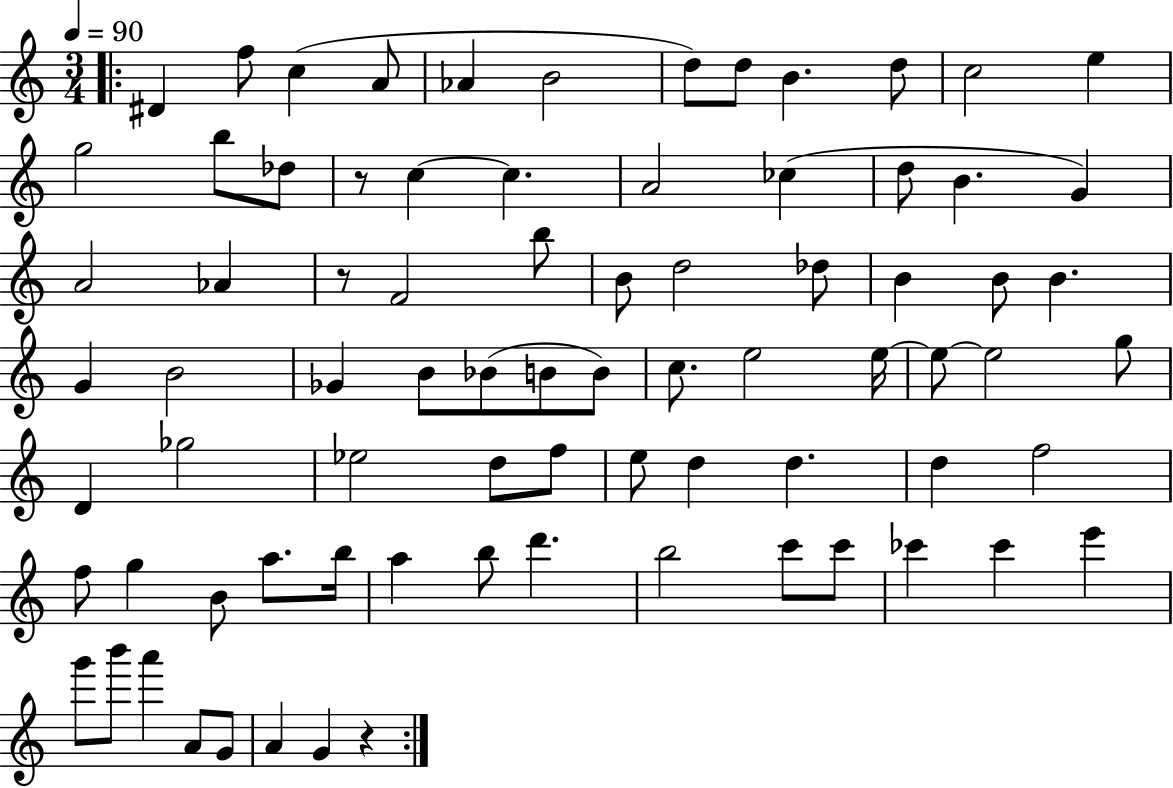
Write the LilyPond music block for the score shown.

{
  \clef treble
  \numericTimeSignature
  \time 3/4
  \key c \major
  \tempo 4 = 90
  \repeat volta 2 { \bar ".|:" dis'4 f''8 c''4( a'8 | aes'4 b'2 | d''8) d''8 b'4. d''8 | c''2 e''4 | \break g''2 b''8 des''8 | r8 c''4~ c''4. | a'2 ces''4( | d''8 b'4. g'4) | \break a'2 aes'4 | r8 f'2 b''8 | b'8 d''2 des''8 | b'4 b'8 b'4. | \break g'4 b'2 | ges'4 b'8 bes'8( b'8 b'8) | c''8. e''2 e''16~ | e''8~ e''2 g''8 | \break d'4 ges''2 | ees''2 d''8 f''8 | e''8 d''4 d''4. | d''4 f''2 | \break f''8 g''4 b'8 a''8. b''16 | a''4 b''8 d'''4. | b''2 c'''8 c'''8 | ces'''4 ces'''4 e'''4 | \break g'''8 b'''8 a'''4 a'8 g'8 | a'4 g'4 r4 | }
}